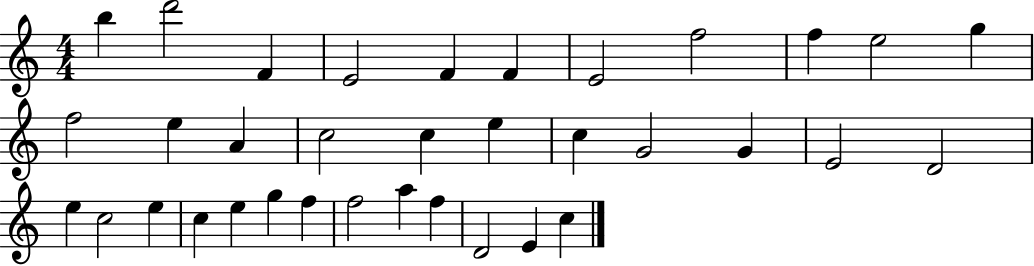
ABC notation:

X:1
T:
M:4/4
L:1/8
K:C
b2 d'4 F2 | E4 F2 F2 | E4 f4 | f2 e4 g2 |
f4 e2 A2 | c4 c2 e2 | c2 G4 G2 | E4 D4 |
e2 c4 e2 | c2 e2 g2 f2 | f4 a2 f2 | D4 E2 c2 |]